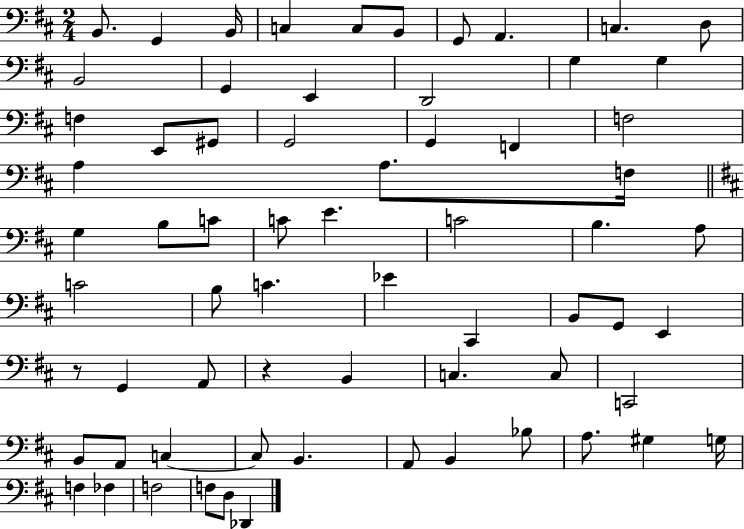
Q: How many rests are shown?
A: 2